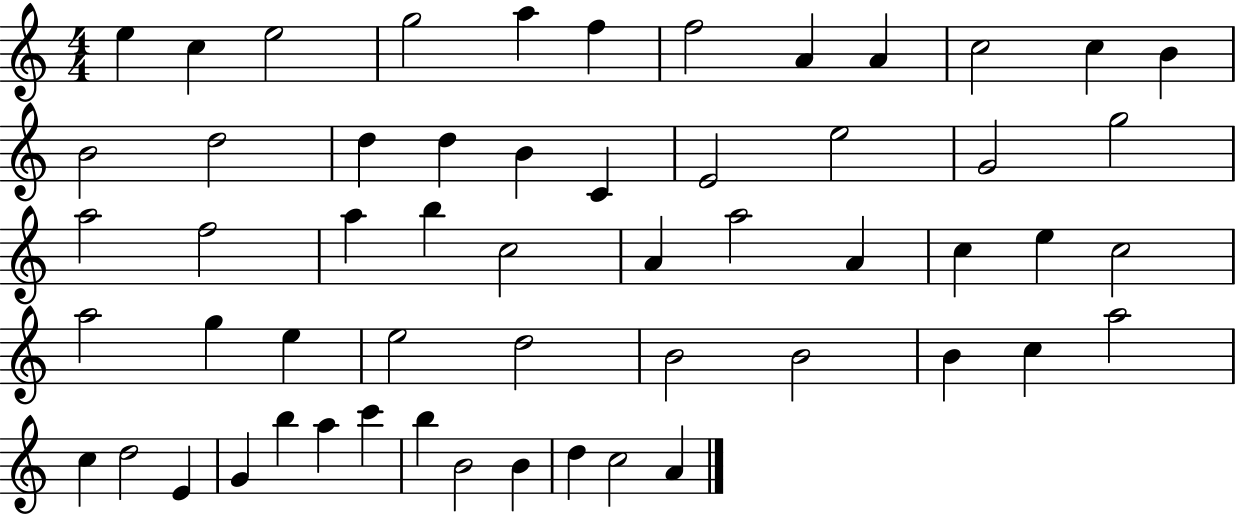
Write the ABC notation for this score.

X:1
T:
M:4/4
L:1/8
K:C
e2 c2 e4 | g4 a2 f2 | f4 A2 A2 | c4 c2 B2 |
B4 d4 | d2 d2 B2 C2 | E4 e4 | G4 g4 |
a4 f4 | a2 b2 c4 | A2 a4 A2 | c2 e2 c4 |
a4 g2 e2 | e4 d4 | B4 B4 | B2 c2 a4 |
c2 d4 E2 | G2 b2 a2 c'2 | b2 B4 B2 | d2 c4 A2 |]